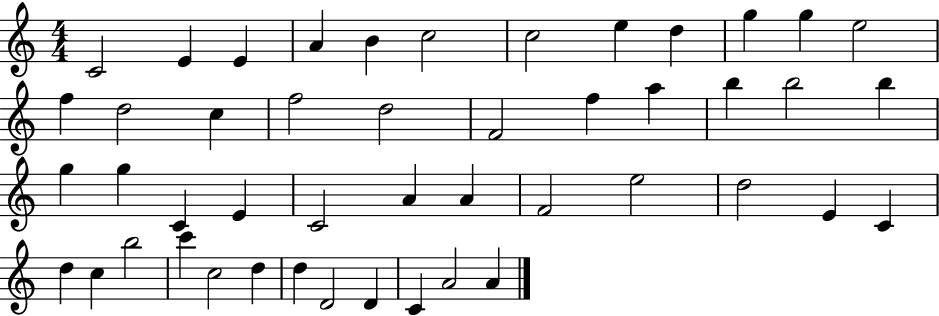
C4/h E4/q E4/q A4/q B4/q C5/h C5/h E5/q D5/q G5/q G5/q E5/h F5/q D5/h C5/q F5/h D5/h F4/h F5/q A5/q B5/q B5/h B5/q G5/q G5/q C4/q E4/q C4/h A4/q A4/q F4/h E5/h D5/h E4/q C4/q D5/q C5/q B5/h C6/q C5/h D5/q D5/q D4/h D4/q C4/q A4/h A4/q